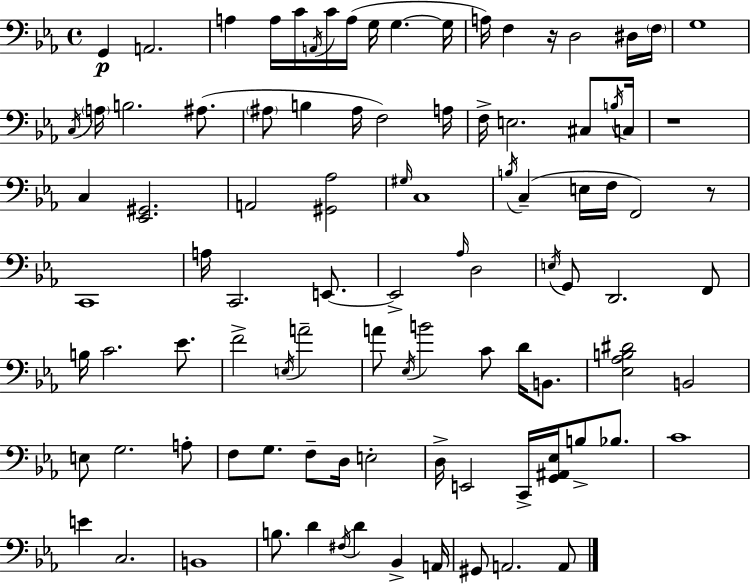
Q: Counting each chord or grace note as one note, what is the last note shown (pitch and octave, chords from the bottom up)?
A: A2